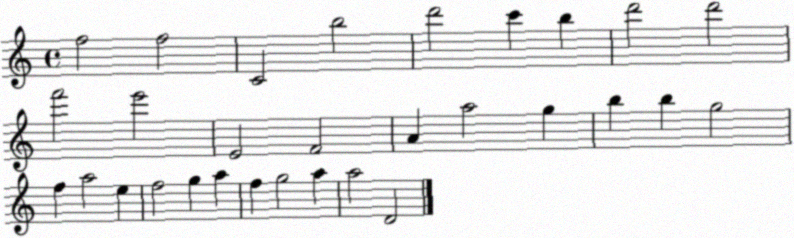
X:1
T:
M:C
L:1/8
K:C
f4 f4 | C4 b4 | d'4 c'2 b2 | d'4 d'4 |
f'4 e'4 | E4 F4 | A2 a4 g2 | b2 b2 g4 |
f2 a4 e2 | f4 g2 a2 | f2 g4 a2 | a4 D4 |]